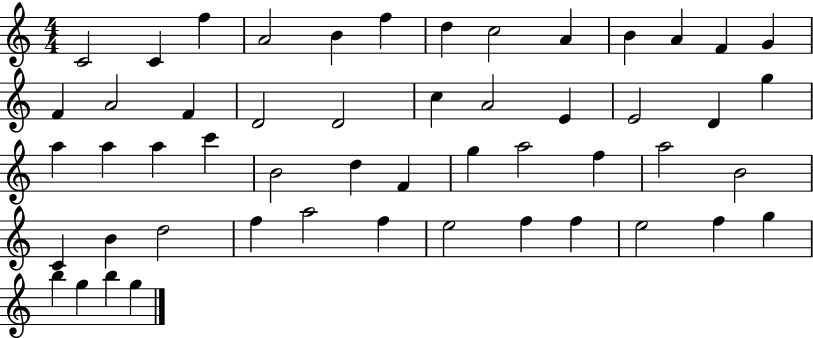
C4/h C4/q F5/q A4/h B4/q F5/q D5/q C5/h A4/q B4/q A4/q F4/q G4/q F4/q A4/h F4/q D4/h D4/h C5/q A4/h E4/q E4/h D4/q G5/q A5/q A5/q A5/q C6/q B4/h D5/q F4/q G5/q A5/h F5/q A5/h B4/h C4/q B4/q D5/h F5/q A5/h F5/q E5/h F5/q F5/q E5/h F5/q G5/q B5/q G5/q B5/q G5/q